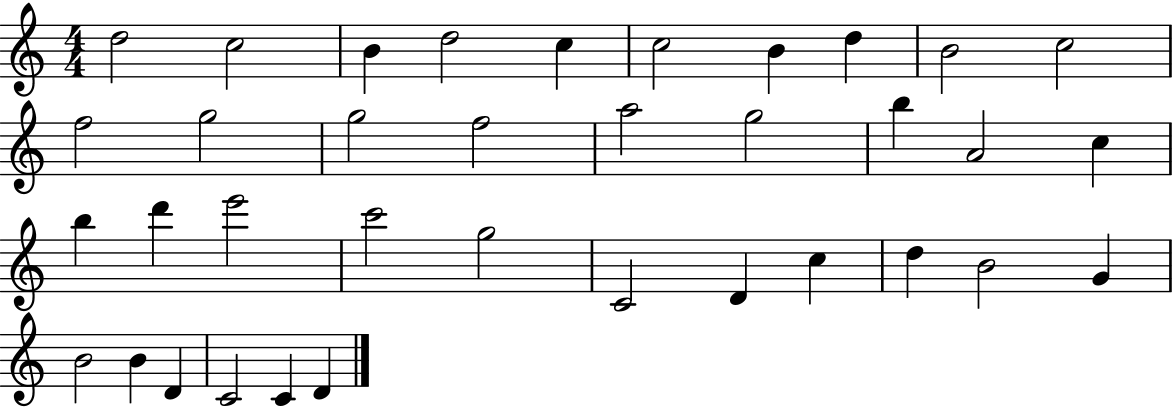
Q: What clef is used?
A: treble